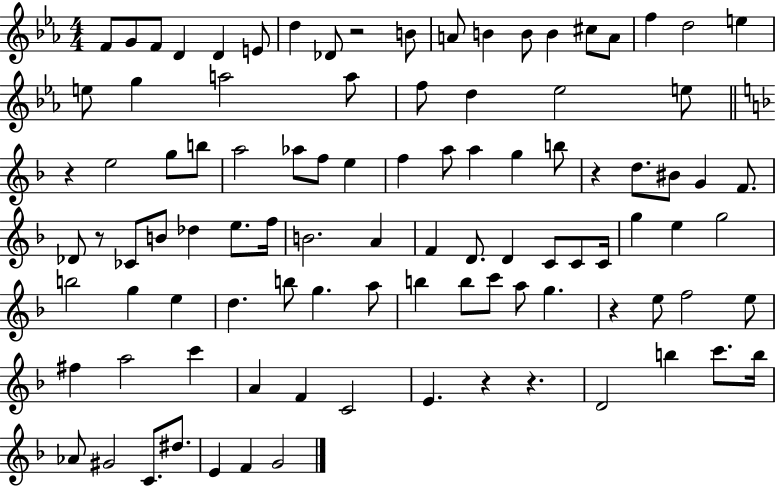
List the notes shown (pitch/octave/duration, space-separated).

F4/e G4/e F4/e D4/q D4/q E4/e D5/q Db4/e R/h B4/e A4/e B4/q B4/e B4/q C#5/e A4/e F5/q D5/h E5/q E5/e G5/q A5/h A5/e F5/e D5/q Eb5/h E5/e R/q E5/h G5/e B5/e A5/h Ab5/e F5/e E5/q F5/q A5/e A5/q G5/q B5/e R/q D5/e. B#4/e G4/q F4/e. Db4/e R/e Cb4/e B4/e Db5/q E5/e. F5/s B4/h. A4/q F4/q D4/e. D4/q C4/e C4/e C4/s G5/q E5/q G5/h B5/h G5/q E5/q D5/q. B5/e G5/q. A5/e B5/q B5/e C6/e A5/e G5/q. R/q E5/e F5/h E5/e F#5/q A5/h C6/q A4/q F4/q C4/h E4/q. R/q R/q. D4/h B5/q C6/e. B5/s Ab4/e G#4/h C4/e. D#5/e. E4/q F4/q G4/h